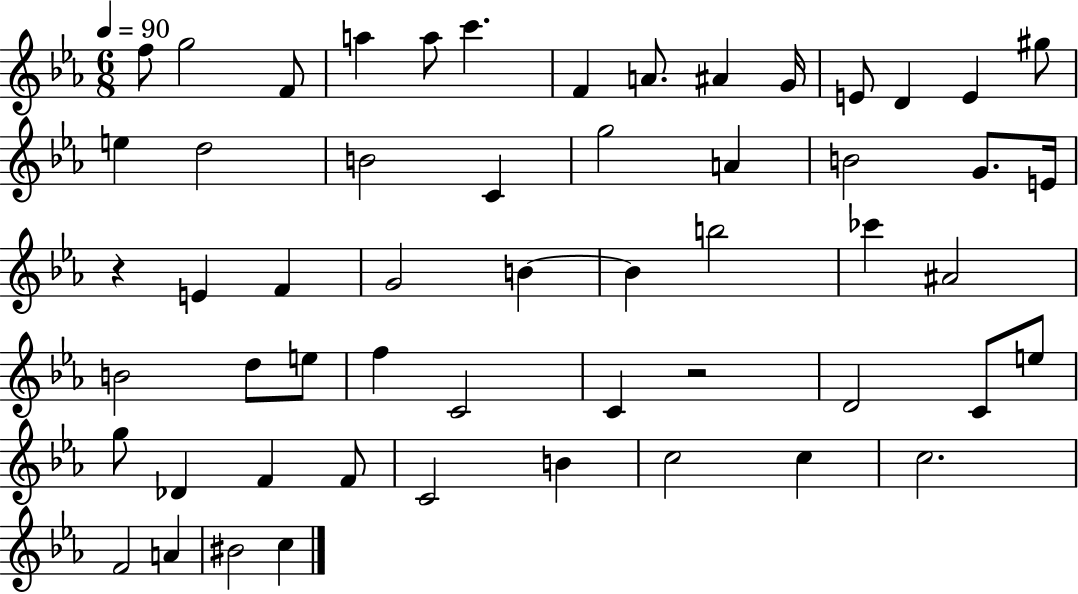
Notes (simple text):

F5/e G5/h F4/e A5/q A5/e C6/q. F4/q A4/e. A#4/q G4/s E4/e D4/q E4/q G#5/e E5/q D5/h B4/h C4/q G5/h A4/q B4/h G4/e. E4/s R/q E4/q F4/q G4/h B4/q B4/q B5/h Cb6/q A#4/h B4/h D5/e E5/e F5/q C4/h C4/q R/h D4/h C4/e E5/e G5/e Db4/q F4/q F4/e C4/h B4/q C5/h C5/q C5/h. F4/h A4/q B#4/h C5/q